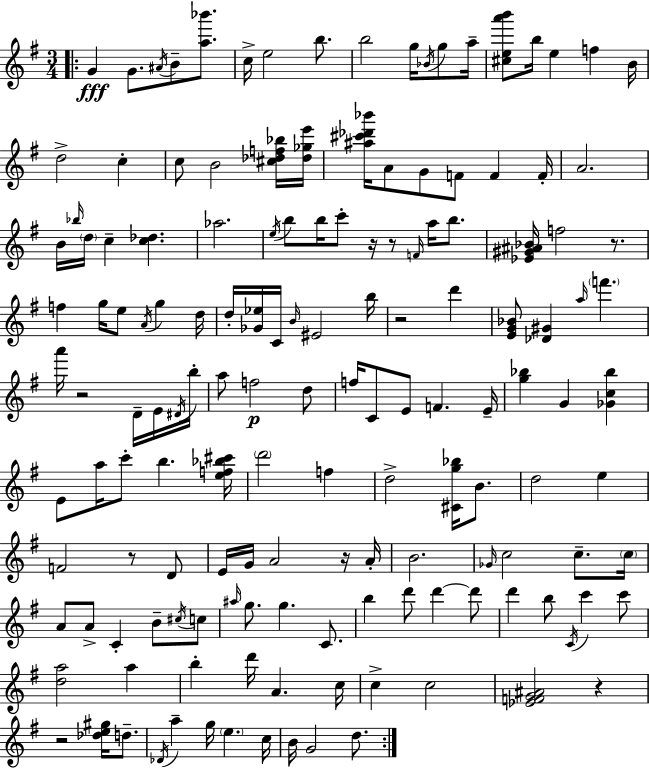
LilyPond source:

{
  \clef treble
  \numericTimeSignature
  \time 3/4
  \key e \minor
  \repeat volta 2 { \bar ".|:" g'4\fff g'8. \acciaccatura { ais'16 } b'8-- <a'' bes'''>8. | c''16-> e''2 b''8. | b''2 g''16 \acciaccatura { bes'16 } g''8 a''16-- | <cis'' e'' a''' b'''>8 b''16 e''4 f''4 b'16 | \break d''2-> c''4-. | c''8 b'2 <cis'' des'' f'' bes''>16 <des'' ges'' e'''>16 | <ais'' cis''' des''' bes'''>16 a'8 g'8 f'8 f'4 f'16-. | a'2. | \break b'16 \grace { bes''16 } \parenthesize d''16 c''4-- <c'' des''>4. | aes''2. | \acciaccatura { e''16 } b''8 b''16 c'''8-. r16 r8 \grace { f'16 } a''16 b''8. | <ees' gis' ais' bes'>16 f''2 r8. | \break f''4 g''16 e''8 \acciaccatura { a'16 } g''4 d''16 | d''16-. <ges' ees''>16 c'16 \grace { b'16 } eis'2 b''16 | r2 d'''4 | <e' g' bes'>8 <des' gis'>4 \grace { a''16 } \parenthesize f'''4. | \break a'''16 r2 d'16-- e'16 \acciaccatura { dis'16 } b''16-. | a''8 f''2\p d''8 | f''16 c'8 e'8 f'4. e'16-- | <g'' bes''>4 g'4 <ges' c'' bes''>4 | \break e'8 a''16 c'''8-. b''4. <e'' f'' bes'' cis'''>16 | \parenthesize d'''2 f''4 | d''2-> <cis' g'' bes''>16 b'8. | d''2 e''4 | \break f'2 r8 d'8 | e'16 g'16 a'2 r16 a'16-. | b'2. | \grace { ges'16 } c''2 c''8.-- \parenthesize c''16 | \break a'8 a'8-> c'4-. b'8-- \acciaccatura { cis''16 } c''8 | \grace { ais''16 } g''8. g''4. c'8. | b''4 d'''8 d'''4~ d'''8 | d'''4 b''8 \acciaccatura { c'16 } c'''4 c'''8 | \break <d'' a''>2 a''4 | b''4-. d'''16 a'4. c''16 | c''4-> c''2 | <ees' f' g' ais'>2 r4 | \break r2 <des'' e'' gis''>16 d''8.-- | \acciaccatura { des'16 } a''4-- g''16 \parenthesize e''4. c''16 | b'16 g'2 d''8. | }
}